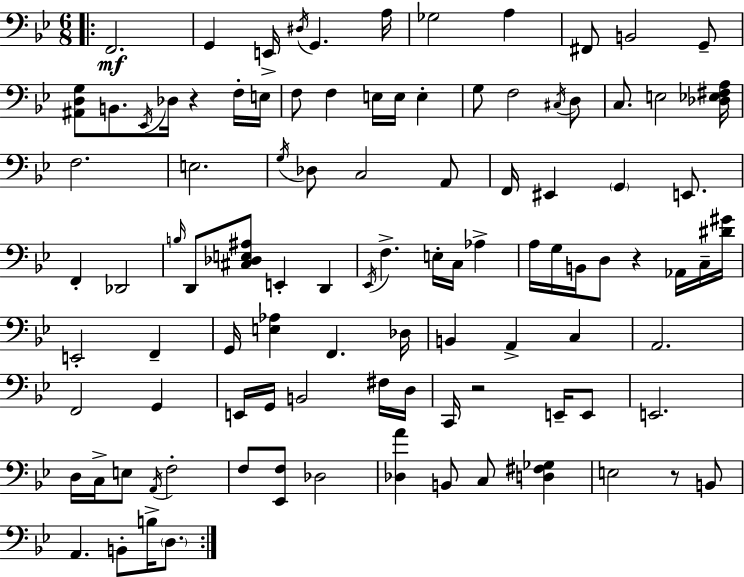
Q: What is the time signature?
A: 6/8